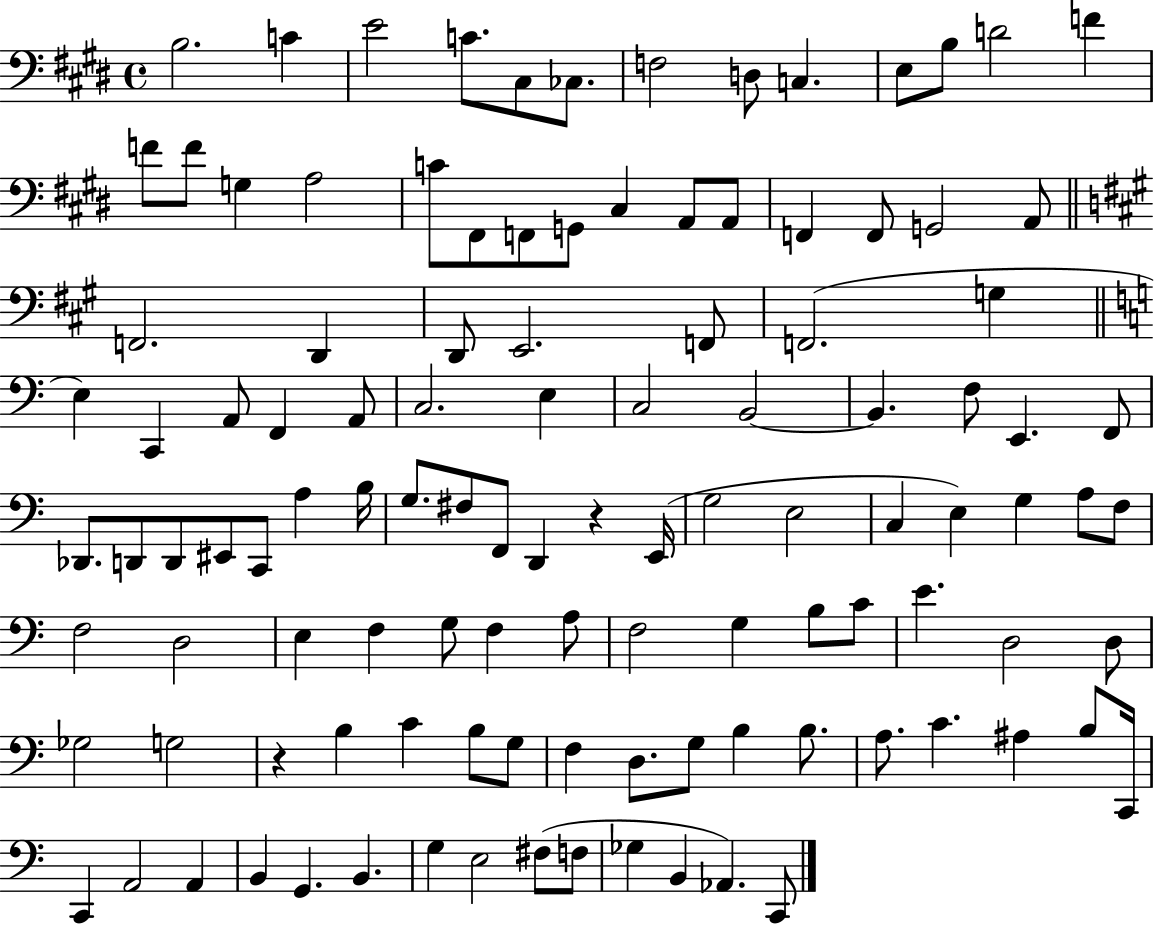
X:1
T:
M:C
L:1/8
K:E clef=bass
B,6 =C2 | E4 =C3/2 ^C, _C,3/2 | =F,4 =D, =C,3 | E, B, =D4 =F2 |
=F =F =G,2 A,4 | =C F,, =F,, =G,, ^C,2 A,, A,, | =F,,2 =F,, =G,,4 A,, ||
K:A clef=bass
=F,,6 D,,2 | D,, E,,6 =F,, | (=F,,6 =G,2 ||
K:C clef=bass
E,2) C,,2 A,, F,,2 A,, | C,6 E,2 | C,4 B,,4- | B,,3 F, E,,3 F,, |
_D,,3/2 =D,, =D,, ^E,, C,, A,2 B,/2 | G,3/2 ^F, =F,, D,,2 z2 (E,,/2 | G,4 E,4 | C,2 E,2) G,2 A, F, |
F,4 D,4 | E,2 F,2 G, F,2 A, | F,4 G,2 B, C | E3 D,4 D, |
_G,4 =G,4 | z2 B,2 C2 B, G, | F,2 D,3/2 G, B,2 B,3/2 | A,3/2 C3 ^A,2 B, C,,/2 |
C,,2 A,,4 A,,2 | B,,2 G,,3 B,,3 | G,2 E,4 (^F, =F, | _G,2 B,,2 _A,,3) C,, |]